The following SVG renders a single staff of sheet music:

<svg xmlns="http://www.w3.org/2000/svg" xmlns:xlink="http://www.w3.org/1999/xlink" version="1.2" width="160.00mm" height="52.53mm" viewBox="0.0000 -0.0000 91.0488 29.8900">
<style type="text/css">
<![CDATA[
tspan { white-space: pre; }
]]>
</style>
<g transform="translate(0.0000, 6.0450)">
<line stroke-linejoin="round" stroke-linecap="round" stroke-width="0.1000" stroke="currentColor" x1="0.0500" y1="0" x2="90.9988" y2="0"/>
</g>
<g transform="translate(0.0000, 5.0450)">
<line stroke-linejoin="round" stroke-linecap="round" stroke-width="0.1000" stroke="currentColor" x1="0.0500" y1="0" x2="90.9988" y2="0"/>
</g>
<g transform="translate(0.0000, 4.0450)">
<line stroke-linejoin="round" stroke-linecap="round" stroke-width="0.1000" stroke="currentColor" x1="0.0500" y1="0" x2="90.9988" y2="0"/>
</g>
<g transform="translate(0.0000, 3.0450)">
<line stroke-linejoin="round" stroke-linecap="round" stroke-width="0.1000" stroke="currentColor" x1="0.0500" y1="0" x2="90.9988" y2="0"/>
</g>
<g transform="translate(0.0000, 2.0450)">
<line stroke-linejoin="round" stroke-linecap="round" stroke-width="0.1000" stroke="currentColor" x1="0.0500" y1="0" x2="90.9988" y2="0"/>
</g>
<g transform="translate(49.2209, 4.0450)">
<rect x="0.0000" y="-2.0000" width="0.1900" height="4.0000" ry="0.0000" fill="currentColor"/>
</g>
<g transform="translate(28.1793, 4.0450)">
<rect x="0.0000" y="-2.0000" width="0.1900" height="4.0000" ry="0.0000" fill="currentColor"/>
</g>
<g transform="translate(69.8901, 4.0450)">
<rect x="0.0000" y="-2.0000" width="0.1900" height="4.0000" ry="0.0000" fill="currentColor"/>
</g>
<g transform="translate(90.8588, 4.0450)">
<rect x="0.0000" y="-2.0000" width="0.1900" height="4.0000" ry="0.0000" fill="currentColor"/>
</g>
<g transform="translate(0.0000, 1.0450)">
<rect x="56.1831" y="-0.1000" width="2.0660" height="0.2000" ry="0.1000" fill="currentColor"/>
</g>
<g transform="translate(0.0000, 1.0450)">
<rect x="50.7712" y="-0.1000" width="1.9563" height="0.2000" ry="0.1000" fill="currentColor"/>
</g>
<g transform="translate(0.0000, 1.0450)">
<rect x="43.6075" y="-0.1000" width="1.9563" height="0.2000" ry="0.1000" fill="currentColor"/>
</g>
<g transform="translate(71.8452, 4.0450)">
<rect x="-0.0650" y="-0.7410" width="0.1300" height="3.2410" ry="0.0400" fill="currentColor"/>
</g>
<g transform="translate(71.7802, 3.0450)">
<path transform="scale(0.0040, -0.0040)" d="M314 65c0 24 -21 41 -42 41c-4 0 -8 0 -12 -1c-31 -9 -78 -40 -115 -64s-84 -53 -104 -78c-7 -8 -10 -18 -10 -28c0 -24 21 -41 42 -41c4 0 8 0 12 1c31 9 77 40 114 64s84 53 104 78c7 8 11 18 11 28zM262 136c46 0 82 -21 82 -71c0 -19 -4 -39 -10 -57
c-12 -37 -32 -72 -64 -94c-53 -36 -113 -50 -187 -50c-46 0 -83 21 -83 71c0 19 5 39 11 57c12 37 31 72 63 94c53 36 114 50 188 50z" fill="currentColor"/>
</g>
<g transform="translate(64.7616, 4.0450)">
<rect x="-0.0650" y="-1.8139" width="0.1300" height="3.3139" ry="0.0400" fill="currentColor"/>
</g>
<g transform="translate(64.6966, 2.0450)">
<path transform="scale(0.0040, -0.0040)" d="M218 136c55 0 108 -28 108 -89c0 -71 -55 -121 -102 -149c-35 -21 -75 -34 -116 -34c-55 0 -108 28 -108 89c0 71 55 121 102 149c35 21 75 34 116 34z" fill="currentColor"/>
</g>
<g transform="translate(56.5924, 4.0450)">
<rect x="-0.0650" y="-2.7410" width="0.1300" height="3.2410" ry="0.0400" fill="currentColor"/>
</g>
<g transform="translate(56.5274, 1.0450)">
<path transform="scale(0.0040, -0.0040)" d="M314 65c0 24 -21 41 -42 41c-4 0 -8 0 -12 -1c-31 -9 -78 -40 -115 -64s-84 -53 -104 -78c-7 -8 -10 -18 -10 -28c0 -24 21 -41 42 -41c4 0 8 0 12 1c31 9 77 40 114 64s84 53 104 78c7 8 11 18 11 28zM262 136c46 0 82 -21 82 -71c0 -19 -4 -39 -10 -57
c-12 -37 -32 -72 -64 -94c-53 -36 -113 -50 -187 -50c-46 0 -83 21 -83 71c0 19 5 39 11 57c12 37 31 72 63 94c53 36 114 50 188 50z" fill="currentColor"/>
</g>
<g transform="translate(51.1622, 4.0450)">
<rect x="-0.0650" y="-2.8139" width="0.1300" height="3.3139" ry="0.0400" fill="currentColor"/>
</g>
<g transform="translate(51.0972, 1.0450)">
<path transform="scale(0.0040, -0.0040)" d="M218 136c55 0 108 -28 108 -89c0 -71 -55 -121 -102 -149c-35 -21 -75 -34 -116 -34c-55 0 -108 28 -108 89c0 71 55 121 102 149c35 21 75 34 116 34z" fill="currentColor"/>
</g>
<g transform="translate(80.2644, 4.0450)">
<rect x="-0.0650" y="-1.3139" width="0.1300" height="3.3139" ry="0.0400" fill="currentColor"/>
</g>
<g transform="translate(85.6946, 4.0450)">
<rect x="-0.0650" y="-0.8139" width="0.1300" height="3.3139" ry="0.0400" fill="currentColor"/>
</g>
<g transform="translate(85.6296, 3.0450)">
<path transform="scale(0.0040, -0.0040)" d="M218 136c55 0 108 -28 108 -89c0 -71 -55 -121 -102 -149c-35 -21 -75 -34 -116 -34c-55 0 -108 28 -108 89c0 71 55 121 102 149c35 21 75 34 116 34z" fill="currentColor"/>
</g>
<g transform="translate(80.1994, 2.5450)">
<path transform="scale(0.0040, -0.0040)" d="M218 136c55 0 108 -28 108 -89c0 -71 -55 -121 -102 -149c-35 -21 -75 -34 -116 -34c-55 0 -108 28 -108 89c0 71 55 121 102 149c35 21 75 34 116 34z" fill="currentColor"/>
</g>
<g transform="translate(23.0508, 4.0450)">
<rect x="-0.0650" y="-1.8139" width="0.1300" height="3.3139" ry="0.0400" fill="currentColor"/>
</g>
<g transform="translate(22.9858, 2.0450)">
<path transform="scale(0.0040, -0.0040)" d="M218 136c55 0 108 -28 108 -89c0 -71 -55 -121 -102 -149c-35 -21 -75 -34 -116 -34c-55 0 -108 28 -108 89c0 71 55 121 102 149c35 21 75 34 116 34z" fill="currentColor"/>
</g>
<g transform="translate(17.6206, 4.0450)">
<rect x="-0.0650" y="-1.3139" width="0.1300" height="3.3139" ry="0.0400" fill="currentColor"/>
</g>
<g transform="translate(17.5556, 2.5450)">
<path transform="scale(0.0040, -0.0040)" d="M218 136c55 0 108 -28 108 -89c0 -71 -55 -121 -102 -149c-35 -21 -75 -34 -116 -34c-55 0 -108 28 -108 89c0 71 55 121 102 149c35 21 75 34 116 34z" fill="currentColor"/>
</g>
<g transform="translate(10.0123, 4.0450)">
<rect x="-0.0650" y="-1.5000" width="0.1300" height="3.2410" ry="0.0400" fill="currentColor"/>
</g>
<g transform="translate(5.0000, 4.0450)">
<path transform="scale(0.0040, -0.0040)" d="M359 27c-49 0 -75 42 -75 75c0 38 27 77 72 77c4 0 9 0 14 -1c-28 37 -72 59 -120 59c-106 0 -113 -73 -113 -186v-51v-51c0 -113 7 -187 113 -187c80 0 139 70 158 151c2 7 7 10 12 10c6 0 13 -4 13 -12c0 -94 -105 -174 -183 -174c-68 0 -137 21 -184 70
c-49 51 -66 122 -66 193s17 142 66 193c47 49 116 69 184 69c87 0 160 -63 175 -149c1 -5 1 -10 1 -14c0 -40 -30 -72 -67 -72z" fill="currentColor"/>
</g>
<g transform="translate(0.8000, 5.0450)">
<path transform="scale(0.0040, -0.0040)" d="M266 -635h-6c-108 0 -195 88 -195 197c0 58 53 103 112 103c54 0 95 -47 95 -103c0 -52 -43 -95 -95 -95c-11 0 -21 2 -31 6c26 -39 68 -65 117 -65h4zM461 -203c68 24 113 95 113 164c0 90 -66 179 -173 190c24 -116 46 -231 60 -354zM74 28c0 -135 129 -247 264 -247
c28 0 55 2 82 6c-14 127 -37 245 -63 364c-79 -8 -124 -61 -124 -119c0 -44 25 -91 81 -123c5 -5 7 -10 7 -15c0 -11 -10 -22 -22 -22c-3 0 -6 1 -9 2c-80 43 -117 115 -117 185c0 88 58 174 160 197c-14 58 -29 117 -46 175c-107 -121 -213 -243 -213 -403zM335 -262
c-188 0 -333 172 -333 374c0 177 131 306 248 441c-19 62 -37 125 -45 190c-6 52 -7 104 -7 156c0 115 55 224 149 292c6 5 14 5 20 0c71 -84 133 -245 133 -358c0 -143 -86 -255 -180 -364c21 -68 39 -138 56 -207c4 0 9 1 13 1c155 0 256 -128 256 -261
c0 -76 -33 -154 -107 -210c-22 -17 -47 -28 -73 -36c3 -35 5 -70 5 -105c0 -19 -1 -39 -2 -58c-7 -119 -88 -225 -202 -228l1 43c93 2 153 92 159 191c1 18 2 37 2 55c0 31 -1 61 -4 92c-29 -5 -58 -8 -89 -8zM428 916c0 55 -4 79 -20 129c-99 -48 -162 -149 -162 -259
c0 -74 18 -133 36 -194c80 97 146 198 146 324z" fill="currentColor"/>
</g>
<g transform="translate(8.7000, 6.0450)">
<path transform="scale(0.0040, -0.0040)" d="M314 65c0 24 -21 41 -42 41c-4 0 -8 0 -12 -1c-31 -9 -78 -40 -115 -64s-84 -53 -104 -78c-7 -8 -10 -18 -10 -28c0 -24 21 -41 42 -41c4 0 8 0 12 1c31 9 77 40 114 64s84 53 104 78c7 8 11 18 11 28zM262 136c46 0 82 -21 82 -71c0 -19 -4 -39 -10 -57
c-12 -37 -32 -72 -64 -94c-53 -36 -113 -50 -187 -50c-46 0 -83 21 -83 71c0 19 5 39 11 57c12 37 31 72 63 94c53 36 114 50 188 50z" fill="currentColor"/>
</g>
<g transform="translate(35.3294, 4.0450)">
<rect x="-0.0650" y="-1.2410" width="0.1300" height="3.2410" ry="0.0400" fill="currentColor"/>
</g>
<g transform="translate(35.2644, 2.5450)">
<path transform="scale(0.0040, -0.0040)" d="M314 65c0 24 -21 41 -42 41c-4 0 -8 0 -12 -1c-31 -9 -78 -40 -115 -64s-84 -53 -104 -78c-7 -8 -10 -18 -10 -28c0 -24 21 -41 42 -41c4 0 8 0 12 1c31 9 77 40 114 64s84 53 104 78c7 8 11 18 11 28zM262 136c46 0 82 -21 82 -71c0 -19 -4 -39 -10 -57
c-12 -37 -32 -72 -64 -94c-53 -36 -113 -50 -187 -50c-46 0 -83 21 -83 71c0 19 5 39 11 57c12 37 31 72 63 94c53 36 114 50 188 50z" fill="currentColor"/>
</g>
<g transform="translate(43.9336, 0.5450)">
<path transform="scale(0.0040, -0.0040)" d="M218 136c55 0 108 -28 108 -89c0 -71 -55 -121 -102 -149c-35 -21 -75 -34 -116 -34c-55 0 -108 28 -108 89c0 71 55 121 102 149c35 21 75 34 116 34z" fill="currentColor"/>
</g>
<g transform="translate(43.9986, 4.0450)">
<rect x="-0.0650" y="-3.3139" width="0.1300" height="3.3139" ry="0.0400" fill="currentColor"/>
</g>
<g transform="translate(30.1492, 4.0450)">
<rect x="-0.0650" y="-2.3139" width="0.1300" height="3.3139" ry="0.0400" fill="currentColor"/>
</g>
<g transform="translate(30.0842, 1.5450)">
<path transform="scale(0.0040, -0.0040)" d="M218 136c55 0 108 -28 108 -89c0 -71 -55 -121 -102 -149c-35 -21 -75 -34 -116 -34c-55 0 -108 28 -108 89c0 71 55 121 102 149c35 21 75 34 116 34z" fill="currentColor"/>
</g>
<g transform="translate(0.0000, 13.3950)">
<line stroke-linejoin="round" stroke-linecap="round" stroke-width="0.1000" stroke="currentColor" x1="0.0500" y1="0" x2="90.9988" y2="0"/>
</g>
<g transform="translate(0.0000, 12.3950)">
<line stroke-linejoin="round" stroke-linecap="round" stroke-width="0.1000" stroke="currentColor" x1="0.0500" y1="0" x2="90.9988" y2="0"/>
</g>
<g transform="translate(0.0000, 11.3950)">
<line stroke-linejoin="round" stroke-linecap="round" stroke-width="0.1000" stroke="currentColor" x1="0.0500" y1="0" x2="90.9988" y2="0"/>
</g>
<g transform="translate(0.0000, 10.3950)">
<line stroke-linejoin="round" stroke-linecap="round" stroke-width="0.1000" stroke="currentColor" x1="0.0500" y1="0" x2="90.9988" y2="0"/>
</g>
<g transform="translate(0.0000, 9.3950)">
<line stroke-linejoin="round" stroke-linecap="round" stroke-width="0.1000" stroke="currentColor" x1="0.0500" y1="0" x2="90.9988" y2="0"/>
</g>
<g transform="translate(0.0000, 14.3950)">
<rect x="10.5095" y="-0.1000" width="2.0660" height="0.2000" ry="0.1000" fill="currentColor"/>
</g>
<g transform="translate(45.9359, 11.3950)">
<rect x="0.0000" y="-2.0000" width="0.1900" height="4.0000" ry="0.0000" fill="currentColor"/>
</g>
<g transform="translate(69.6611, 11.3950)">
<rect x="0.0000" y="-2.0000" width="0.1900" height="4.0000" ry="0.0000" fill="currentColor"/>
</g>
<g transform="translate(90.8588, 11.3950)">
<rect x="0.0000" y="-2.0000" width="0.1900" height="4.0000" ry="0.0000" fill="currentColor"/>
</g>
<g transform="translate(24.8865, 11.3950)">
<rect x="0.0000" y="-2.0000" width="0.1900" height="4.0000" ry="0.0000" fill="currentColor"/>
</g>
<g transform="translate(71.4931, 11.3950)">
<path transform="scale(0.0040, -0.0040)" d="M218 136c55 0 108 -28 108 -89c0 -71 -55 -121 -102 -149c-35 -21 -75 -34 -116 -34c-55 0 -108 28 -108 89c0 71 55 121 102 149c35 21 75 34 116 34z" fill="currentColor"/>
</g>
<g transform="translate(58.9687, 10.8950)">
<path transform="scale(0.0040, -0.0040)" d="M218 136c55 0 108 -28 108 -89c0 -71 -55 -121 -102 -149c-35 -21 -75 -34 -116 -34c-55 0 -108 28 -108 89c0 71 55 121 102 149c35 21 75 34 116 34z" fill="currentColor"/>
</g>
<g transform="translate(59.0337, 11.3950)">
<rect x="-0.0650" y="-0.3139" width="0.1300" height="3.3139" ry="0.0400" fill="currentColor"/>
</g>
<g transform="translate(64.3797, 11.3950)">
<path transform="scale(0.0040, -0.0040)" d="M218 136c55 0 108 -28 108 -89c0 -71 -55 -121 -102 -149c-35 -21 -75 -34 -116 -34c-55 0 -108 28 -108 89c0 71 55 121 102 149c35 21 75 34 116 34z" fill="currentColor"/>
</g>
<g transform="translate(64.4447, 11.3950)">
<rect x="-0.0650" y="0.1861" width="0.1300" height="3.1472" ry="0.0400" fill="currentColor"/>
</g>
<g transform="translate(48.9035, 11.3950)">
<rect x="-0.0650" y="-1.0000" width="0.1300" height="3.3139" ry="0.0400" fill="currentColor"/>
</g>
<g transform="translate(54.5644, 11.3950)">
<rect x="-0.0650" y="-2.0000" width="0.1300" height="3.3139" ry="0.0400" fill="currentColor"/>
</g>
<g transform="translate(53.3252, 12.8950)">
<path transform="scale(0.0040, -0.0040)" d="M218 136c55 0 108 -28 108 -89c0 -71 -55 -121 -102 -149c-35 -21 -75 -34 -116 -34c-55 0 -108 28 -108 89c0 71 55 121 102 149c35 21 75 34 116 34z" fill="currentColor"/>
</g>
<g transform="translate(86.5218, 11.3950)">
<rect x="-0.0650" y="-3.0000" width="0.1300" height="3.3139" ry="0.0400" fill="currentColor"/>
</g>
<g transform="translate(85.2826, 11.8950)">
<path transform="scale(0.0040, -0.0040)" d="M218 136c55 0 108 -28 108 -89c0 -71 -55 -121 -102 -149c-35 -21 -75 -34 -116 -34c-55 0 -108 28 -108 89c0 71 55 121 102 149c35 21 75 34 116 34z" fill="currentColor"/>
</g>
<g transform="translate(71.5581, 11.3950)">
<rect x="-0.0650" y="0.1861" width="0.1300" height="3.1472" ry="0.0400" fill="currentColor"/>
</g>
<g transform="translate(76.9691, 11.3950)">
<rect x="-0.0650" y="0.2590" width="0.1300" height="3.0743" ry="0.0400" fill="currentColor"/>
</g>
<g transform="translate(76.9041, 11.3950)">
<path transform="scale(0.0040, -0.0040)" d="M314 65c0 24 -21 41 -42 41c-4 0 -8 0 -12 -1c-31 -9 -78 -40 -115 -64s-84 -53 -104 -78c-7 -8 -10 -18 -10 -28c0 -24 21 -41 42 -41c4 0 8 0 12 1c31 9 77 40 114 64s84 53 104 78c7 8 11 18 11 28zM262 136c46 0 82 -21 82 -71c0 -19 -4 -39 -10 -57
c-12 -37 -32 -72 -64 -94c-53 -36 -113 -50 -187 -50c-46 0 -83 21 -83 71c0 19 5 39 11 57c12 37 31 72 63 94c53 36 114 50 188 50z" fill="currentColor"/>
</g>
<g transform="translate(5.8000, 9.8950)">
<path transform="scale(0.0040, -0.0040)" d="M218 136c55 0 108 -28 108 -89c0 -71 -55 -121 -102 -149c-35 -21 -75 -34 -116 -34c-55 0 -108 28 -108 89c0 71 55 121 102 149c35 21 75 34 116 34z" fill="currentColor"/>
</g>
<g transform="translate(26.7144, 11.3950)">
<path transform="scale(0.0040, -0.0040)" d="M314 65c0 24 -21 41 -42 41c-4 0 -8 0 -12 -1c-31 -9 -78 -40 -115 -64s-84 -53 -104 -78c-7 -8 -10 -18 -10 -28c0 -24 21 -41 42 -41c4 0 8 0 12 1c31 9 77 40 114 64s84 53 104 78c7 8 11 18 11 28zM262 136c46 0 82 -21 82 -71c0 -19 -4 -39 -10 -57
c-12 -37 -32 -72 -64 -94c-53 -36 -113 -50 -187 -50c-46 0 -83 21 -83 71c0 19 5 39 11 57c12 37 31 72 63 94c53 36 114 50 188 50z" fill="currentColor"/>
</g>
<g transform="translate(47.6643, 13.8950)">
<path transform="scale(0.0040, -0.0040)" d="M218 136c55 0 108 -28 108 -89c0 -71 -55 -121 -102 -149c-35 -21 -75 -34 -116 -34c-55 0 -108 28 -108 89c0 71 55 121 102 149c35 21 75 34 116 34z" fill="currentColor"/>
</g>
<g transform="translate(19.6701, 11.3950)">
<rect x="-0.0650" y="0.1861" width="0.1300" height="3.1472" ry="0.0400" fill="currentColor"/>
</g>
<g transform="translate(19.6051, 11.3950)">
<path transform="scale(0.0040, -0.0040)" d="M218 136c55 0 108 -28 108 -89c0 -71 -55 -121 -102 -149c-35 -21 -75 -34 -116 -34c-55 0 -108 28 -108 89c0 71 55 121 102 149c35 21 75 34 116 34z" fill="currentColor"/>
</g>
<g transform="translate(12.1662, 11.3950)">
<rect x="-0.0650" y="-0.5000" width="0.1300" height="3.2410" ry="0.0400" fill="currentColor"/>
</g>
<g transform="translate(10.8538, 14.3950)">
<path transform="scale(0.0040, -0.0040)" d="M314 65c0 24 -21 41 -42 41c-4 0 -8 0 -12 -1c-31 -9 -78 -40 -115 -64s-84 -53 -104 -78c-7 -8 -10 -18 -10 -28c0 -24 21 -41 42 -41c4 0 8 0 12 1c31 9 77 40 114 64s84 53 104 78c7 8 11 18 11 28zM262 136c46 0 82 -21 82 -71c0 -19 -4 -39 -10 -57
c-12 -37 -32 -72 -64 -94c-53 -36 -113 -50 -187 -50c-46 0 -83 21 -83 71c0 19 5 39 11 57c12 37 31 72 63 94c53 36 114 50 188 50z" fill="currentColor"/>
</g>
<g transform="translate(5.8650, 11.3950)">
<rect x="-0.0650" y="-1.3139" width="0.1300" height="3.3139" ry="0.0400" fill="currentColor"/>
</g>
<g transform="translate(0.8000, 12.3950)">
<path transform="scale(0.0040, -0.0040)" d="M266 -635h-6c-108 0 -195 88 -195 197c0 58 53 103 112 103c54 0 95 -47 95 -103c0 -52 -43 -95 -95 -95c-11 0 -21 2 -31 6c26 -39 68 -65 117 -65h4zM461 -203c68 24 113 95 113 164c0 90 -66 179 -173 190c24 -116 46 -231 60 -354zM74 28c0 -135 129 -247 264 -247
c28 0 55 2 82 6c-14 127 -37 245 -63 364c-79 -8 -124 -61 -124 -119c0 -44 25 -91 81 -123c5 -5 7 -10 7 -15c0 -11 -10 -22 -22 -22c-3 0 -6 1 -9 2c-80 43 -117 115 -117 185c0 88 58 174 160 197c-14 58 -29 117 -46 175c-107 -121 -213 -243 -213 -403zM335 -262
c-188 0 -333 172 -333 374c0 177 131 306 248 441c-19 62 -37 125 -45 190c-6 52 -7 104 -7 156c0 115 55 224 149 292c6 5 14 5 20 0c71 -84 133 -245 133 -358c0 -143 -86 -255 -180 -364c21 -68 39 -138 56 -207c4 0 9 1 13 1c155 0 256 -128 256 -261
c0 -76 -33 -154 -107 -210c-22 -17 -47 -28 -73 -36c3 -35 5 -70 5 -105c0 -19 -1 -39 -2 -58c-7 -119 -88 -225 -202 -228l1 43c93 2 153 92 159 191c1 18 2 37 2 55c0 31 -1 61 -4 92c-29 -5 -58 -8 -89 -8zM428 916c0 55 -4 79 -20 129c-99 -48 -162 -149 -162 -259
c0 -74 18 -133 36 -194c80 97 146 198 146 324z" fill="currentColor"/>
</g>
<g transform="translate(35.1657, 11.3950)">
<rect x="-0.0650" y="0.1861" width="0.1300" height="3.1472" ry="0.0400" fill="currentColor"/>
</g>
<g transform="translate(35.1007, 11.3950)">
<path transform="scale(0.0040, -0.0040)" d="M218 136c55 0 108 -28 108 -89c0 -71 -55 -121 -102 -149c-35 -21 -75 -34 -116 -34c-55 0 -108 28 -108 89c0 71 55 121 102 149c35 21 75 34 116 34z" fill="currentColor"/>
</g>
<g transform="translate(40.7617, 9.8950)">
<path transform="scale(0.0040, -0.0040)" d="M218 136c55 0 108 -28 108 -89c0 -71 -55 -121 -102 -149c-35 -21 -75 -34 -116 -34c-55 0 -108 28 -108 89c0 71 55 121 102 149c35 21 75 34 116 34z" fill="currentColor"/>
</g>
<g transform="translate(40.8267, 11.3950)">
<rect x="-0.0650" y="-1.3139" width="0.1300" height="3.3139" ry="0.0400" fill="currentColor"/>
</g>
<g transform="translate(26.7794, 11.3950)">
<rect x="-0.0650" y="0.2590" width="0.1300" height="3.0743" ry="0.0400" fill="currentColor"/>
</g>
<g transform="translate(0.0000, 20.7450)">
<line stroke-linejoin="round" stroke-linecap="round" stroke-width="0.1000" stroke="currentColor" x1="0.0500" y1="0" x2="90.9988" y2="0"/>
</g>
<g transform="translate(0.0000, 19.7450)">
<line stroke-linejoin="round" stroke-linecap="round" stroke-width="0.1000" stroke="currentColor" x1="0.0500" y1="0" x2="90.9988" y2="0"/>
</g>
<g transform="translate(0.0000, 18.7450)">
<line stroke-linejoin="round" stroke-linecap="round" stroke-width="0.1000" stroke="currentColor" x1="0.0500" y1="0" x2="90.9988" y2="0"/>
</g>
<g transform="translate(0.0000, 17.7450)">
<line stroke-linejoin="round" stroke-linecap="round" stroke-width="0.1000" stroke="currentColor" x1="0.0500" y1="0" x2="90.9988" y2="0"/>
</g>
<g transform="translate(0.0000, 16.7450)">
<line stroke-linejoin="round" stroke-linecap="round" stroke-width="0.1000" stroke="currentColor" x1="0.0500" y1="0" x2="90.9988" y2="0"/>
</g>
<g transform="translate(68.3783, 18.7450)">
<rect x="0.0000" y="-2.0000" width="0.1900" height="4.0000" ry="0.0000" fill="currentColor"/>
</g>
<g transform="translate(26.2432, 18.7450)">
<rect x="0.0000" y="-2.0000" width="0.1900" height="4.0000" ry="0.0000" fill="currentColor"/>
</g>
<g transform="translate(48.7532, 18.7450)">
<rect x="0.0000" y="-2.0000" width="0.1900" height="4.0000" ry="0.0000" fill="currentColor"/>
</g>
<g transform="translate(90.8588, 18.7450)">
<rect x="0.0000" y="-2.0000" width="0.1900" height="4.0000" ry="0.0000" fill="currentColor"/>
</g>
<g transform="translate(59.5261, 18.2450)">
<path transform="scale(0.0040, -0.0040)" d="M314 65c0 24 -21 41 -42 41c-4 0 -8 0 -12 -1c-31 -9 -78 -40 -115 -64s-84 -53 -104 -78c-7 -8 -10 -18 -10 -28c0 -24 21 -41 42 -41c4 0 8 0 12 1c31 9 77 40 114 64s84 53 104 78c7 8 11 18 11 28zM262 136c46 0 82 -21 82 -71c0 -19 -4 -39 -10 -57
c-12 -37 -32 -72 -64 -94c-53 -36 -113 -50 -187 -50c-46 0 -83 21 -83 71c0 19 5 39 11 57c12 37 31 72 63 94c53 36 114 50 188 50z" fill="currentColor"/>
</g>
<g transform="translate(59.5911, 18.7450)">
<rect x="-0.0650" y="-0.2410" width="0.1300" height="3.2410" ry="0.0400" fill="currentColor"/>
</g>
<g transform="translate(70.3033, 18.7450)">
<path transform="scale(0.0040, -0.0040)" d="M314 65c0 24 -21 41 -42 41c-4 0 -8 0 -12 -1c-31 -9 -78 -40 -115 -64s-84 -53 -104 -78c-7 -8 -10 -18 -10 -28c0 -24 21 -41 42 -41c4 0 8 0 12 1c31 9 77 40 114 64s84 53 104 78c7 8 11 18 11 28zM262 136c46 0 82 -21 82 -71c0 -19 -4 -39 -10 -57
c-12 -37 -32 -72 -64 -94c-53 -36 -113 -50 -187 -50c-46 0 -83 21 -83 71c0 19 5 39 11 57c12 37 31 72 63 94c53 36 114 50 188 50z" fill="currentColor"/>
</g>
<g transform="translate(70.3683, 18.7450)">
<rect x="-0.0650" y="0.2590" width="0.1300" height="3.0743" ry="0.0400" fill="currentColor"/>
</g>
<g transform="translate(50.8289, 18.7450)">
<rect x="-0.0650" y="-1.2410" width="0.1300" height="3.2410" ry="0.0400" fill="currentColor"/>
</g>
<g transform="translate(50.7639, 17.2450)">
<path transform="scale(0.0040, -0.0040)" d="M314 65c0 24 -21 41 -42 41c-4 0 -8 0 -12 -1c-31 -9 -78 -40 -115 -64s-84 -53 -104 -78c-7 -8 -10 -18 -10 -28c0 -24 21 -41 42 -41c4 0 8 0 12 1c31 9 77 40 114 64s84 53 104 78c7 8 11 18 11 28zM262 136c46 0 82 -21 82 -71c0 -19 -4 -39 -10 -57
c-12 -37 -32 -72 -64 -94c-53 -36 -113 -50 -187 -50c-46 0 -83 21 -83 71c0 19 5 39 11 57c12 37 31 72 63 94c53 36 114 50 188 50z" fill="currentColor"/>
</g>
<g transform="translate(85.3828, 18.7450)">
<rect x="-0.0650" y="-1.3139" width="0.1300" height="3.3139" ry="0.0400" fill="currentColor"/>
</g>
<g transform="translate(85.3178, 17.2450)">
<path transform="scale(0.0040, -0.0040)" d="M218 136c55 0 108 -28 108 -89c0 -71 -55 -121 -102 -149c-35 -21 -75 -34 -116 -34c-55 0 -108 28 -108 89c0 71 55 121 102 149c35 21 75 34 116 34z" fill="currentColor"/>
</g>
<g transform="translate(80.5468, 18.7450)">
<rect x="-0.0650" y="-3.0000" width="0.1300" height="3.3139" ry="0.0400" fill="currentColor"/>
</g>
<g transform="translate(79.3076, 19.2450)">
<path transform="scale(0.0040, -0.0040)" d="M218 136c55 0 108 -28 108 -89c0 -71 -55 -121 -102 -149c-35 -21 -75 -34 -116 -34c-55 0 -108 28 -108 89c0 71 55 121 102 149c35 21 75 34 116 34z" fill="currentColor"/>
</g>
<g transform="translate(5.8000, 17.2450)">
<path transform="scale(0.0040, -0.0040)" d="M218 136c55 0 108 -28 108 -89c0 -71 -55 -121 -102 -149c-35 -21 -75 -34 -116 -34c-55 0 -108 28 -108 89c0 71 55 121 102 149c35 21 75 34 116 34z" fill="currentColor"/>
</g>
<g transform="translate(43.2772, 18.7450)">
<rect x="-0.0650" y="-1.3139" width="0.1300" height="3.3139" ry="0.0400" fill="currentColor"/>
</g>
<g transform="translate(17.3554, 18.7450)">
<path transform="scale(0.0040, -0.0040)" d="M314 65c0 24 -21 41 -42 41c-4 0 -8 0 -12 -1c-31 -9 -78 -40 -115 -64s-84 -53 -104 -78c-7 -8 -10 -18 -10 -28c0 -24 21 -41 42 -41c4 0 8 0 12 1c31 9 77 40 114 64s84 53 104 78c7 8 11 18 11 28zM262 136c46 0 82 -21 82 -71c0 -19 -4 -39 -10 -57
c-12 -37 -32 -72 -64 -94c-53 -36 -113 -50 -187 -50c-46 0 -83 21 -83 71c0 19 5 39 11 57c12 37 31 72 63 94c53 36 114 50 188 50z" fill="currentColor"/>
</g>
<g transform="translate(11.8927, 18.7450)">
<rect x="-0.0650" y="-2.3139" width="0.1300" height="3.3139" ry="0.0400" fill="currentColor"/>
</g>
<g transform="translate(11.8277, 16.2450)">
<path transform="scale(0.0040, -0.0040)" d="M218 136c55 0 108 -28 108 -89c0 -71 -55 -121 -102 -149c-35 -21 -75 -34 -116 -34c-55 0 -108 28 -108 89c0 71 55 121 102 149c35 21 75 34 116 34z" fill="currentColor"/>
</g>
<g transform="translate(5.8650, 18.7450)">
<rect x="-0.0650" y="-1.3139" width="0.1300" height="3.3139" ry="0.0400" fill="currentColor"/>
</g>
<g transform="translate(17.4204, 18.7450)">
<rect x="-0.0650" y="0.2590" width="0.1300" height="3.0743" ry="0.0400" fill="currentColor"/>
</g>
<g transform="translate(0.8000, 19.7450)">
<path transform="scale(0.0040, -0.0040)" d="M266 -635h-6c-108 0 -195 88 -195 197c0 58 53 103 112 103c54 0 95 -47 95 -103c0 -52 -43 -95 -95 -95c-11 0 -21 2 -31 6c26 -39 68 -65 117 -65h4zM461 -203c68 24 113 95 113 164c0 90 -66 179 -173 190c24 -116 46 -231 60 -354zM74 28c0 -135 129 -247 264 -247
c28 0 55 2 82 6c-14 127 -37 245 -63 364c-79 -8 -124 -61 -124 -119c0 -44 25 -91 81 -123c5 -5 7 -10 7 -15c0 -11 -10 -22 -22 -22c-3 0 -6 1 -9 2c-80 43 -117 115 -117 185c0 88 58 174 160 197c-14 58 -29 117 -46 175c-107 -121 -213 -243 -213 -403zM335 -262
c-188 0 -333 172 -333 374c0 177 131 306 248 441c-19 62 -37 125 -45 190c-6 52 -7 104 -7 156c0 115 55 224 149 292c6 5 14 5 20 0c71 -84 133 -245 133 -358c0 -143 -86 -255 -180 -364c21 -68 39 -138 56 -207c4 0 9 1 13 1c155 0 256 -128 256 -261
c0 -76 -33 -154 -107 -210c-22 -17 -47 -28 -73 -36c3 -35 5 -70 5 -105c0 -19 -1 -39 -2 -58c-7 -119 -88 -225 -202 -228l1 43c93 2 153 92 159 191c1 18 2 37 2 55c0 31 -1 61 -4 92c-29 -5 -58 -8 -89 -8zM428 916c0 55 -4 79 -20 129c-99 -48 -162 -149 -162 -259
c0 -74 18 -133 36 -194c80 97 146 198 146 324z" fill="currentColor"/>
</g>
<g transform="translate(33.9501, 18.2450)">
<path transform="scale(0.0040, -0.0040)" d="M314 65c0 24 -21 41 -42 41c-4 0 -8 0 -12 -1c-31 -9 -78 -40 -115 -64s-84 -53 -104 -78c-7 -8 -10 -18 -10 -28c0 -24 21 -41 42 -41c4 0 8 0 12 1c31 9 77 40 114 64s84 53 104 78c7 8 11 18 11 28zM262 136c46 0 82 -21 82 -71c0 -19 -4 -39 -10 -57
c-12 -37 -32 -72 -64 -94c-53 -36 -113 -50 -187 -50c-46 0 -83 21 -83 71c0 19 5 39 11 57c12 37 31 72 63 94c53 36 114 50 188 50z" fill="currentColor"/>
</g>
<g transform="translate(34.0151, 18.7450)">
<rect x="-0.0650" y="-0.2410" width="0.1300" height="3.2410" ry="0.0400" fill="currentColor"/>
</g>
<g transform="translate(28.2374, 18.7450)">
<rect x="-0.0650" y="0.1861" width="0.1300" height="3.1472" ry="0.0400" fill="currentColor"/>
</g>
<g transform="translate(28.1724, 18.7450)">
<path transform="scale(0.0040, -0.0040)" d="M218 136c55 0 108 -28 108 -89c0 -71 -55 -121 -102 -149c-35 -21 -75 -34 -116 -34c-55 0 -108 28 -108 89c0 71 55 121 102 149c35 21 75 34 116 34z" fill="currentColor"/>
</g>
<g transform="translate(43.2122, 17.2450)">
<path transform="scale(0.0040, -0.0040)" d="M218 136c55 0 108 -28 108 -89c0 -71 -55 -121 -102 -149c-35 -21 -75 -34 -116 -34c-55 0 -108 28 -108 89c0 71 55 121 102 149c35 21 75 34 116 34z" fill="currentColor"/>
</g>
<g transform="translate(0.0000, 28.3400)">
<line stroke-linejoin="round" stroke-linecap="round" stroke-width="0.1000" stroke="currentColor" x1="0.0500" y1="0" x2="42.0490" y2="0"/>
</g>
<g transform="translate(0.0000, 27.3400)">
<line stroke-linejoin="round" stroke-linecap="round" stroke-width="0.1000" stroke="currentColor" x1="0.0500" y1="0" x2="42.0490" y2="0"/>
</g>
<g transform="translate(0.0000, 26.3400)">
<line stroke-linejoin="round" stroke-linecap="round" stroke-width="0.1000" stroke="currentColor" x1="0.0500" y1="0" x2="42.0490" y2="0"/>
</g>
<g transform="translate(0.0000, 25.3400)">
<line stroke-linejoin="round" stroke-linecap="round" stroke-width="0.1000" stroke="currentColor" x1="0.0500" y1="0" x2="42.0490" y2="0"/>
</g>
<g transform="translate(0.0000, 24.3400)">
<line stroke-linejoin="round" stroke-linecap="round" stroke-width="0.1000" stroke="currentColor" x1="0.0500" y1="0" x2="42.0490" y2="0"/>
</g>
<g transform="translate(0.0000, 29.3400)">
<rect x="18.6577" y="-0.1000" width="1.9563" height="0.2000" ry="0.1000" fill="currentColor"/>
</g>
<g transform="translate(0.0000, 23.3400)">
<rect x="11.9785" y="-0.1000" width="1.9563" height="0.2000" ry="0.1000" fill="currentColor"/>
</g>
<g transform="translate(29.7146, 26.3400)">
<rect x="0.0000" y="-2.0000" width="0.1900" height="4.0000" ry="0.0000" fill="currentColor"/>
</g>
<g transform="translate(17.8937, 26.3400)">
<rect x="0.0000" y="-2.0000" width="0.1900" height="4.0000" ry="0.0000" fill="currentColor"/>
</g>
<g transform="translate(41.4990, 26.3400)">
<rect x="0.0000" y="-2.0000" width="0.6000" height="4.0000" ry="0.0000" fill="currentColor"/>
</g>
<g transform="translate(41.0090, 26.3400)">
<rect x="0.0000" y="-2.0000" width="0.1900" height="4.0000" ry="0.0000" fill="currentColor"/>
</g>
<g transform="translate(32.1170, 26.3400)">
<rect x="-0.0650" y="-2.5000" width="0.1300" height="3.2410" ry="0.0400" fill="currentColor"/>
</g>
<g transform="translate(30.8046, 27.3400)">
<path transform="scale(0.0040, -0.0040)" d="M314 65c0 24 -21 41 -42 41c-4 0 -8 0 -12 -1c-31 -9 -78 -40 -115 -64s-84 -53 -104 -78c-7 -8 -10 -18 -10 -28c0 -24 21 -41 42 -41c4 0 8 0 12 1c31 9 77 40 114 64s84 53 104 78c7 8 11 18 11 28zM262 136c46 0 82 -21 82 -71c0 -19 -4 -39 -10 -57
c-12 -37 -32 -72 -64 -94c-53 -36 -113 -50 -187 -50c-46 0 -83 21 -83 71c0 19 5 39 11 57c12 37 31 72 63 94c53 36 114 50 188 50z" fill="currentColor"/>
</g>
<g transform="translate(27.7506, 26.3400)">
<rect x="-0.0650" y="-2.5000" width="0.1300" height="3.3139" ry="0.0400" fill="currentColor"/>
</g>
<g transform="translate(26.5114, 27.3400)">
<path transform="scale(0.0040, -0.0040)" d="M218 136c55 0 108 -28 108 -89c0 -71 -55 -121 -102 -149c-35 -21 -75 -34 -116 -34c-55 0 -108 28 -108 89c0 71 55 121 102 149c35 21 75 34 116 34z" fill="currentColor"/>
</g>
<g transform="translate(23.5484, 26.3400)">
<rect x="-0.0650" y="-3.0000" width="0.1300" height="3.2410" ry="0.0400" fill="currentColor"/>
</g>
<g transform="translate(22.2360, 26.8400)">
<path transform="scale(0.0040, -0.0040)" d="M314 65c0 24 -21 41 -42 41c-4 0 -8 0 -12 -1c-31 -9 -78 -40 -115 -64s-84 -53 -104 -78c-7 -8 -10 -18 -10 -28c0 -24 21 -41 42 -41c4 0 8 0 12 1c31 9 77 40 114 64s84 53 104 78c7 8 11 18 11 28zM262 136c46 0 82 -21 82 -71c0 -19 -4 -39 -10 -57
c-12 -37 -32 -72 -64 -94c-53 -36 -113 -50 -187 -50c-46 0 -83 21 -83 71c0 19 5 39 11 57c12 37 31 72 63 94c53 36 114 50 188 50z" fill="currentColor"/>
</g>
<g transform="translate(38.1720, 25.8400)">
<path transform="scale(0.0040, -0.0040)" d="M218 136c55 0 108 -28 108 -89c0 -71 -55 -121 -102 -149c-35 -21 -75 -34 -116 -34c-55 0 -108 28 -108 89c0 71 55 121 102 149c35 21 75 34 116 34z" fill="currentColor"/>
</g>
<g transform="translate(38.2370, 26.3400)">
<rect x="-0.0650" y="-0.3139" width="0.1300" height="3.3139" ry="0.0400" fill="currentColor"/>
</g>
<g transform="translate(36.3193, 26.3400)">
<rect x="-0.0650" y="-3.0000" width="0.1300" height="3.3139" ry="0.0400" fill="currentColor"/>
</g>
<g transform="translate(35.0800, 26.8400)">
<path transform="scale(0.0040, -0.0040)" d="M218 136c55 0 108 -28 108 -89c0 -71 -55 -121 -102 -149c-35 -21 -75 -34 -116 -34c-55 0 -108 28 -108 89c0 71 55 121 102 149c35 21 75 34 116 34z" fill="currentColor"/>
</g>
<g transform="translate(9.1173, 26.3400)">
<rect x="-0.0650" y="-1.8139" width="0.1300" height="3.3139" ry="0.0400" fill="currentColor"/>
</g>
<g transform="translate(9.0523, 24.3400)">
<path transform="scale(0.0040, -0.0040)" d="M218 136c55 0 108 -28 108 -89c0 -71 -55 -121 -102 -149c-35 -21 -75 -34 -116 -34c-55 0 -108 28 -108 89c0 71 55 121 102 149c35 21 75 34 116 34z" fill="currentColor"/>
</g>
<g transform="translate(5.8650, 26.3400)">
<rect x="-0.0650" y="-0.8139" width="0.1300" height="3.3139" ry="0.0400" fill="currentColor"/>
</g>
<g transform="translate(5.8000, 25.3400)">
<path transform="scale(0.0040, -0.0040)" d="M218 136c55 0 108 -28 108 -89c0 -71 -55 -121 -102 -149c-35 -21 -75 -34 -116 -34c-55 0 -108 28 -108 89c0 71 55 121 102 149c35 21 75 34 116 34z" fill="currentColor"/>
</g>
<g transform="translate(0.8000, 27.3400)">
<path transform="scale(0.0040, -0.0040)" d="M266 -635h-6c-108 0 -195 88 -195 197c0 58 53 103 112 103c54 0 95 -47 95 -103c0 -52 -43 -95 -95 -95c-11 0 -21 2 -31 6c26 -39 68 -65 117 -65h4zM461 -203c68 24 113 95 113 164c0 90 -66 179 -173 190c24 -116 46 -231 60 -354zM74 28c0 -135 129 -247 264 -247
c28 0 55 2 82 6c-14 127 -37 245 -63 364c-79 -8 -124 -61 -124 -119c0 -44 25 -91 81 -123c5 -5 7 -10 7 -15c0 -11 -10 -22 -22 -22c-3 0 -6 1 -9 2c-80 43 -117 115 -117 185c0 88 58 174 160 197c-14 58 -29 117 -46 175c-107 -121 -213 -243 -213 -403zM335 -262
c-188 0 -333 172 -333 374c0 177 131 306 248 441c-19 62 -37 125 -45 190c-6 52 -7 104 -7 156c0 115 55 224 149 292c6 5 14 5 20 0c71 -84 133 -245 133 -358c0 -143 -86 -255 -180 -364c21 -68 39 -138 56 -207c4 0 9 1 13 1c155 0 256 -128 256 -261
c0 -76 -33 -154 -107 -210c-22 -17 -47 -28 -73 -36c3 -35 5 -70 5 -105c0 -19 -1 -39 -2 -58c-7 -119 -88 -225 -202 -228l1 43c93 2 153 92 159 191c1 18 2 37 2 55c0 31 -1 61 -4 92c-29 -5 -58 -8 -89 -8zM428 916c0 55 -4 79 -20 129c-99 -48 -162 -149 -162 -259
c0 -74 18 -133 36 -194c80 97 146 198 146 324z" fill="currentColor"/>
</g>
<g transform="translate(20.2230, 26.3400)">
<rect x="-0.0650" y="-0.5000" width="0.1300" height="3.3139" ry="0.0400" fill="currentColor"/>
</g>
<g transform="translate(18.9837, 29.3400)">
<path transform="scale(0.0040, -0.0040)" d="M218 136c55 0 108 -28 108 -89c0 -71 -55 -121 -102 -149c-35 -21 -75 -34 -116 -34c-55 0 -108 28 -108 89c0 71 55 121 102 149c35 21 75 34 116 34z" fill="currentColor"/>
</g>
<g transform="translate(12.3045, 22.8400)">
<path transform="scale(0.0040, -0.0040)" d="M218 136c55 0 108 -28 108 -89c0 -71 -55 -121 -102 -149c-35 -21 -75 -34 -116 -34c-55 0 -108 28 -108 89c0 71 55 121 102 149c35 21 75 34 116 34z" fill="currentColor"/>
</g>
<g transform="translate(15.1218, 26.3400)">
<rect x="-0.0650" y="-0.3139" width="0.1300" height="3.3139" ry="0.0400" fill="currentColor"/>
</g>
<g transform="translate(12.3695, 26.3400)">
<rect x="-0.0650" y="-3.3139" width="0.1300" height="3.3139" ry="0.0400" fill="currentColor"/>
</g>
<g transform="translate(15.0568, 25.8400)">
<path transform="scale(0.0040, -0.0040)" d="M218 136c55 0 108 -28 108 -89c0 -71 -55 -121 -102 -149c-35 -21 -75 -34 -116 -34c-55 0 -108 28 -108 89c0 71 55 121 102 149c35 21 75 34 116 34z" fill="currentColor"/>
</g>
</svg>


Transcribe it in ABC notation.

X:1
T:
M:C
L:1/8
K:C
E4 e2 f2 | g2 e4 b2 | a2 a4 f2 | d4 e2 d2 |
e2 C4 B2 | B4 B2 e2 | D2 F2 c2 B2 | B2 B4 A2 |
e2 g2 B4 | B2 c4 e2 | e4 c4 | B4 A2 e2 |
d2 f2 b2 c2 | C2 A4 G2 | G4 A2 c2 |]